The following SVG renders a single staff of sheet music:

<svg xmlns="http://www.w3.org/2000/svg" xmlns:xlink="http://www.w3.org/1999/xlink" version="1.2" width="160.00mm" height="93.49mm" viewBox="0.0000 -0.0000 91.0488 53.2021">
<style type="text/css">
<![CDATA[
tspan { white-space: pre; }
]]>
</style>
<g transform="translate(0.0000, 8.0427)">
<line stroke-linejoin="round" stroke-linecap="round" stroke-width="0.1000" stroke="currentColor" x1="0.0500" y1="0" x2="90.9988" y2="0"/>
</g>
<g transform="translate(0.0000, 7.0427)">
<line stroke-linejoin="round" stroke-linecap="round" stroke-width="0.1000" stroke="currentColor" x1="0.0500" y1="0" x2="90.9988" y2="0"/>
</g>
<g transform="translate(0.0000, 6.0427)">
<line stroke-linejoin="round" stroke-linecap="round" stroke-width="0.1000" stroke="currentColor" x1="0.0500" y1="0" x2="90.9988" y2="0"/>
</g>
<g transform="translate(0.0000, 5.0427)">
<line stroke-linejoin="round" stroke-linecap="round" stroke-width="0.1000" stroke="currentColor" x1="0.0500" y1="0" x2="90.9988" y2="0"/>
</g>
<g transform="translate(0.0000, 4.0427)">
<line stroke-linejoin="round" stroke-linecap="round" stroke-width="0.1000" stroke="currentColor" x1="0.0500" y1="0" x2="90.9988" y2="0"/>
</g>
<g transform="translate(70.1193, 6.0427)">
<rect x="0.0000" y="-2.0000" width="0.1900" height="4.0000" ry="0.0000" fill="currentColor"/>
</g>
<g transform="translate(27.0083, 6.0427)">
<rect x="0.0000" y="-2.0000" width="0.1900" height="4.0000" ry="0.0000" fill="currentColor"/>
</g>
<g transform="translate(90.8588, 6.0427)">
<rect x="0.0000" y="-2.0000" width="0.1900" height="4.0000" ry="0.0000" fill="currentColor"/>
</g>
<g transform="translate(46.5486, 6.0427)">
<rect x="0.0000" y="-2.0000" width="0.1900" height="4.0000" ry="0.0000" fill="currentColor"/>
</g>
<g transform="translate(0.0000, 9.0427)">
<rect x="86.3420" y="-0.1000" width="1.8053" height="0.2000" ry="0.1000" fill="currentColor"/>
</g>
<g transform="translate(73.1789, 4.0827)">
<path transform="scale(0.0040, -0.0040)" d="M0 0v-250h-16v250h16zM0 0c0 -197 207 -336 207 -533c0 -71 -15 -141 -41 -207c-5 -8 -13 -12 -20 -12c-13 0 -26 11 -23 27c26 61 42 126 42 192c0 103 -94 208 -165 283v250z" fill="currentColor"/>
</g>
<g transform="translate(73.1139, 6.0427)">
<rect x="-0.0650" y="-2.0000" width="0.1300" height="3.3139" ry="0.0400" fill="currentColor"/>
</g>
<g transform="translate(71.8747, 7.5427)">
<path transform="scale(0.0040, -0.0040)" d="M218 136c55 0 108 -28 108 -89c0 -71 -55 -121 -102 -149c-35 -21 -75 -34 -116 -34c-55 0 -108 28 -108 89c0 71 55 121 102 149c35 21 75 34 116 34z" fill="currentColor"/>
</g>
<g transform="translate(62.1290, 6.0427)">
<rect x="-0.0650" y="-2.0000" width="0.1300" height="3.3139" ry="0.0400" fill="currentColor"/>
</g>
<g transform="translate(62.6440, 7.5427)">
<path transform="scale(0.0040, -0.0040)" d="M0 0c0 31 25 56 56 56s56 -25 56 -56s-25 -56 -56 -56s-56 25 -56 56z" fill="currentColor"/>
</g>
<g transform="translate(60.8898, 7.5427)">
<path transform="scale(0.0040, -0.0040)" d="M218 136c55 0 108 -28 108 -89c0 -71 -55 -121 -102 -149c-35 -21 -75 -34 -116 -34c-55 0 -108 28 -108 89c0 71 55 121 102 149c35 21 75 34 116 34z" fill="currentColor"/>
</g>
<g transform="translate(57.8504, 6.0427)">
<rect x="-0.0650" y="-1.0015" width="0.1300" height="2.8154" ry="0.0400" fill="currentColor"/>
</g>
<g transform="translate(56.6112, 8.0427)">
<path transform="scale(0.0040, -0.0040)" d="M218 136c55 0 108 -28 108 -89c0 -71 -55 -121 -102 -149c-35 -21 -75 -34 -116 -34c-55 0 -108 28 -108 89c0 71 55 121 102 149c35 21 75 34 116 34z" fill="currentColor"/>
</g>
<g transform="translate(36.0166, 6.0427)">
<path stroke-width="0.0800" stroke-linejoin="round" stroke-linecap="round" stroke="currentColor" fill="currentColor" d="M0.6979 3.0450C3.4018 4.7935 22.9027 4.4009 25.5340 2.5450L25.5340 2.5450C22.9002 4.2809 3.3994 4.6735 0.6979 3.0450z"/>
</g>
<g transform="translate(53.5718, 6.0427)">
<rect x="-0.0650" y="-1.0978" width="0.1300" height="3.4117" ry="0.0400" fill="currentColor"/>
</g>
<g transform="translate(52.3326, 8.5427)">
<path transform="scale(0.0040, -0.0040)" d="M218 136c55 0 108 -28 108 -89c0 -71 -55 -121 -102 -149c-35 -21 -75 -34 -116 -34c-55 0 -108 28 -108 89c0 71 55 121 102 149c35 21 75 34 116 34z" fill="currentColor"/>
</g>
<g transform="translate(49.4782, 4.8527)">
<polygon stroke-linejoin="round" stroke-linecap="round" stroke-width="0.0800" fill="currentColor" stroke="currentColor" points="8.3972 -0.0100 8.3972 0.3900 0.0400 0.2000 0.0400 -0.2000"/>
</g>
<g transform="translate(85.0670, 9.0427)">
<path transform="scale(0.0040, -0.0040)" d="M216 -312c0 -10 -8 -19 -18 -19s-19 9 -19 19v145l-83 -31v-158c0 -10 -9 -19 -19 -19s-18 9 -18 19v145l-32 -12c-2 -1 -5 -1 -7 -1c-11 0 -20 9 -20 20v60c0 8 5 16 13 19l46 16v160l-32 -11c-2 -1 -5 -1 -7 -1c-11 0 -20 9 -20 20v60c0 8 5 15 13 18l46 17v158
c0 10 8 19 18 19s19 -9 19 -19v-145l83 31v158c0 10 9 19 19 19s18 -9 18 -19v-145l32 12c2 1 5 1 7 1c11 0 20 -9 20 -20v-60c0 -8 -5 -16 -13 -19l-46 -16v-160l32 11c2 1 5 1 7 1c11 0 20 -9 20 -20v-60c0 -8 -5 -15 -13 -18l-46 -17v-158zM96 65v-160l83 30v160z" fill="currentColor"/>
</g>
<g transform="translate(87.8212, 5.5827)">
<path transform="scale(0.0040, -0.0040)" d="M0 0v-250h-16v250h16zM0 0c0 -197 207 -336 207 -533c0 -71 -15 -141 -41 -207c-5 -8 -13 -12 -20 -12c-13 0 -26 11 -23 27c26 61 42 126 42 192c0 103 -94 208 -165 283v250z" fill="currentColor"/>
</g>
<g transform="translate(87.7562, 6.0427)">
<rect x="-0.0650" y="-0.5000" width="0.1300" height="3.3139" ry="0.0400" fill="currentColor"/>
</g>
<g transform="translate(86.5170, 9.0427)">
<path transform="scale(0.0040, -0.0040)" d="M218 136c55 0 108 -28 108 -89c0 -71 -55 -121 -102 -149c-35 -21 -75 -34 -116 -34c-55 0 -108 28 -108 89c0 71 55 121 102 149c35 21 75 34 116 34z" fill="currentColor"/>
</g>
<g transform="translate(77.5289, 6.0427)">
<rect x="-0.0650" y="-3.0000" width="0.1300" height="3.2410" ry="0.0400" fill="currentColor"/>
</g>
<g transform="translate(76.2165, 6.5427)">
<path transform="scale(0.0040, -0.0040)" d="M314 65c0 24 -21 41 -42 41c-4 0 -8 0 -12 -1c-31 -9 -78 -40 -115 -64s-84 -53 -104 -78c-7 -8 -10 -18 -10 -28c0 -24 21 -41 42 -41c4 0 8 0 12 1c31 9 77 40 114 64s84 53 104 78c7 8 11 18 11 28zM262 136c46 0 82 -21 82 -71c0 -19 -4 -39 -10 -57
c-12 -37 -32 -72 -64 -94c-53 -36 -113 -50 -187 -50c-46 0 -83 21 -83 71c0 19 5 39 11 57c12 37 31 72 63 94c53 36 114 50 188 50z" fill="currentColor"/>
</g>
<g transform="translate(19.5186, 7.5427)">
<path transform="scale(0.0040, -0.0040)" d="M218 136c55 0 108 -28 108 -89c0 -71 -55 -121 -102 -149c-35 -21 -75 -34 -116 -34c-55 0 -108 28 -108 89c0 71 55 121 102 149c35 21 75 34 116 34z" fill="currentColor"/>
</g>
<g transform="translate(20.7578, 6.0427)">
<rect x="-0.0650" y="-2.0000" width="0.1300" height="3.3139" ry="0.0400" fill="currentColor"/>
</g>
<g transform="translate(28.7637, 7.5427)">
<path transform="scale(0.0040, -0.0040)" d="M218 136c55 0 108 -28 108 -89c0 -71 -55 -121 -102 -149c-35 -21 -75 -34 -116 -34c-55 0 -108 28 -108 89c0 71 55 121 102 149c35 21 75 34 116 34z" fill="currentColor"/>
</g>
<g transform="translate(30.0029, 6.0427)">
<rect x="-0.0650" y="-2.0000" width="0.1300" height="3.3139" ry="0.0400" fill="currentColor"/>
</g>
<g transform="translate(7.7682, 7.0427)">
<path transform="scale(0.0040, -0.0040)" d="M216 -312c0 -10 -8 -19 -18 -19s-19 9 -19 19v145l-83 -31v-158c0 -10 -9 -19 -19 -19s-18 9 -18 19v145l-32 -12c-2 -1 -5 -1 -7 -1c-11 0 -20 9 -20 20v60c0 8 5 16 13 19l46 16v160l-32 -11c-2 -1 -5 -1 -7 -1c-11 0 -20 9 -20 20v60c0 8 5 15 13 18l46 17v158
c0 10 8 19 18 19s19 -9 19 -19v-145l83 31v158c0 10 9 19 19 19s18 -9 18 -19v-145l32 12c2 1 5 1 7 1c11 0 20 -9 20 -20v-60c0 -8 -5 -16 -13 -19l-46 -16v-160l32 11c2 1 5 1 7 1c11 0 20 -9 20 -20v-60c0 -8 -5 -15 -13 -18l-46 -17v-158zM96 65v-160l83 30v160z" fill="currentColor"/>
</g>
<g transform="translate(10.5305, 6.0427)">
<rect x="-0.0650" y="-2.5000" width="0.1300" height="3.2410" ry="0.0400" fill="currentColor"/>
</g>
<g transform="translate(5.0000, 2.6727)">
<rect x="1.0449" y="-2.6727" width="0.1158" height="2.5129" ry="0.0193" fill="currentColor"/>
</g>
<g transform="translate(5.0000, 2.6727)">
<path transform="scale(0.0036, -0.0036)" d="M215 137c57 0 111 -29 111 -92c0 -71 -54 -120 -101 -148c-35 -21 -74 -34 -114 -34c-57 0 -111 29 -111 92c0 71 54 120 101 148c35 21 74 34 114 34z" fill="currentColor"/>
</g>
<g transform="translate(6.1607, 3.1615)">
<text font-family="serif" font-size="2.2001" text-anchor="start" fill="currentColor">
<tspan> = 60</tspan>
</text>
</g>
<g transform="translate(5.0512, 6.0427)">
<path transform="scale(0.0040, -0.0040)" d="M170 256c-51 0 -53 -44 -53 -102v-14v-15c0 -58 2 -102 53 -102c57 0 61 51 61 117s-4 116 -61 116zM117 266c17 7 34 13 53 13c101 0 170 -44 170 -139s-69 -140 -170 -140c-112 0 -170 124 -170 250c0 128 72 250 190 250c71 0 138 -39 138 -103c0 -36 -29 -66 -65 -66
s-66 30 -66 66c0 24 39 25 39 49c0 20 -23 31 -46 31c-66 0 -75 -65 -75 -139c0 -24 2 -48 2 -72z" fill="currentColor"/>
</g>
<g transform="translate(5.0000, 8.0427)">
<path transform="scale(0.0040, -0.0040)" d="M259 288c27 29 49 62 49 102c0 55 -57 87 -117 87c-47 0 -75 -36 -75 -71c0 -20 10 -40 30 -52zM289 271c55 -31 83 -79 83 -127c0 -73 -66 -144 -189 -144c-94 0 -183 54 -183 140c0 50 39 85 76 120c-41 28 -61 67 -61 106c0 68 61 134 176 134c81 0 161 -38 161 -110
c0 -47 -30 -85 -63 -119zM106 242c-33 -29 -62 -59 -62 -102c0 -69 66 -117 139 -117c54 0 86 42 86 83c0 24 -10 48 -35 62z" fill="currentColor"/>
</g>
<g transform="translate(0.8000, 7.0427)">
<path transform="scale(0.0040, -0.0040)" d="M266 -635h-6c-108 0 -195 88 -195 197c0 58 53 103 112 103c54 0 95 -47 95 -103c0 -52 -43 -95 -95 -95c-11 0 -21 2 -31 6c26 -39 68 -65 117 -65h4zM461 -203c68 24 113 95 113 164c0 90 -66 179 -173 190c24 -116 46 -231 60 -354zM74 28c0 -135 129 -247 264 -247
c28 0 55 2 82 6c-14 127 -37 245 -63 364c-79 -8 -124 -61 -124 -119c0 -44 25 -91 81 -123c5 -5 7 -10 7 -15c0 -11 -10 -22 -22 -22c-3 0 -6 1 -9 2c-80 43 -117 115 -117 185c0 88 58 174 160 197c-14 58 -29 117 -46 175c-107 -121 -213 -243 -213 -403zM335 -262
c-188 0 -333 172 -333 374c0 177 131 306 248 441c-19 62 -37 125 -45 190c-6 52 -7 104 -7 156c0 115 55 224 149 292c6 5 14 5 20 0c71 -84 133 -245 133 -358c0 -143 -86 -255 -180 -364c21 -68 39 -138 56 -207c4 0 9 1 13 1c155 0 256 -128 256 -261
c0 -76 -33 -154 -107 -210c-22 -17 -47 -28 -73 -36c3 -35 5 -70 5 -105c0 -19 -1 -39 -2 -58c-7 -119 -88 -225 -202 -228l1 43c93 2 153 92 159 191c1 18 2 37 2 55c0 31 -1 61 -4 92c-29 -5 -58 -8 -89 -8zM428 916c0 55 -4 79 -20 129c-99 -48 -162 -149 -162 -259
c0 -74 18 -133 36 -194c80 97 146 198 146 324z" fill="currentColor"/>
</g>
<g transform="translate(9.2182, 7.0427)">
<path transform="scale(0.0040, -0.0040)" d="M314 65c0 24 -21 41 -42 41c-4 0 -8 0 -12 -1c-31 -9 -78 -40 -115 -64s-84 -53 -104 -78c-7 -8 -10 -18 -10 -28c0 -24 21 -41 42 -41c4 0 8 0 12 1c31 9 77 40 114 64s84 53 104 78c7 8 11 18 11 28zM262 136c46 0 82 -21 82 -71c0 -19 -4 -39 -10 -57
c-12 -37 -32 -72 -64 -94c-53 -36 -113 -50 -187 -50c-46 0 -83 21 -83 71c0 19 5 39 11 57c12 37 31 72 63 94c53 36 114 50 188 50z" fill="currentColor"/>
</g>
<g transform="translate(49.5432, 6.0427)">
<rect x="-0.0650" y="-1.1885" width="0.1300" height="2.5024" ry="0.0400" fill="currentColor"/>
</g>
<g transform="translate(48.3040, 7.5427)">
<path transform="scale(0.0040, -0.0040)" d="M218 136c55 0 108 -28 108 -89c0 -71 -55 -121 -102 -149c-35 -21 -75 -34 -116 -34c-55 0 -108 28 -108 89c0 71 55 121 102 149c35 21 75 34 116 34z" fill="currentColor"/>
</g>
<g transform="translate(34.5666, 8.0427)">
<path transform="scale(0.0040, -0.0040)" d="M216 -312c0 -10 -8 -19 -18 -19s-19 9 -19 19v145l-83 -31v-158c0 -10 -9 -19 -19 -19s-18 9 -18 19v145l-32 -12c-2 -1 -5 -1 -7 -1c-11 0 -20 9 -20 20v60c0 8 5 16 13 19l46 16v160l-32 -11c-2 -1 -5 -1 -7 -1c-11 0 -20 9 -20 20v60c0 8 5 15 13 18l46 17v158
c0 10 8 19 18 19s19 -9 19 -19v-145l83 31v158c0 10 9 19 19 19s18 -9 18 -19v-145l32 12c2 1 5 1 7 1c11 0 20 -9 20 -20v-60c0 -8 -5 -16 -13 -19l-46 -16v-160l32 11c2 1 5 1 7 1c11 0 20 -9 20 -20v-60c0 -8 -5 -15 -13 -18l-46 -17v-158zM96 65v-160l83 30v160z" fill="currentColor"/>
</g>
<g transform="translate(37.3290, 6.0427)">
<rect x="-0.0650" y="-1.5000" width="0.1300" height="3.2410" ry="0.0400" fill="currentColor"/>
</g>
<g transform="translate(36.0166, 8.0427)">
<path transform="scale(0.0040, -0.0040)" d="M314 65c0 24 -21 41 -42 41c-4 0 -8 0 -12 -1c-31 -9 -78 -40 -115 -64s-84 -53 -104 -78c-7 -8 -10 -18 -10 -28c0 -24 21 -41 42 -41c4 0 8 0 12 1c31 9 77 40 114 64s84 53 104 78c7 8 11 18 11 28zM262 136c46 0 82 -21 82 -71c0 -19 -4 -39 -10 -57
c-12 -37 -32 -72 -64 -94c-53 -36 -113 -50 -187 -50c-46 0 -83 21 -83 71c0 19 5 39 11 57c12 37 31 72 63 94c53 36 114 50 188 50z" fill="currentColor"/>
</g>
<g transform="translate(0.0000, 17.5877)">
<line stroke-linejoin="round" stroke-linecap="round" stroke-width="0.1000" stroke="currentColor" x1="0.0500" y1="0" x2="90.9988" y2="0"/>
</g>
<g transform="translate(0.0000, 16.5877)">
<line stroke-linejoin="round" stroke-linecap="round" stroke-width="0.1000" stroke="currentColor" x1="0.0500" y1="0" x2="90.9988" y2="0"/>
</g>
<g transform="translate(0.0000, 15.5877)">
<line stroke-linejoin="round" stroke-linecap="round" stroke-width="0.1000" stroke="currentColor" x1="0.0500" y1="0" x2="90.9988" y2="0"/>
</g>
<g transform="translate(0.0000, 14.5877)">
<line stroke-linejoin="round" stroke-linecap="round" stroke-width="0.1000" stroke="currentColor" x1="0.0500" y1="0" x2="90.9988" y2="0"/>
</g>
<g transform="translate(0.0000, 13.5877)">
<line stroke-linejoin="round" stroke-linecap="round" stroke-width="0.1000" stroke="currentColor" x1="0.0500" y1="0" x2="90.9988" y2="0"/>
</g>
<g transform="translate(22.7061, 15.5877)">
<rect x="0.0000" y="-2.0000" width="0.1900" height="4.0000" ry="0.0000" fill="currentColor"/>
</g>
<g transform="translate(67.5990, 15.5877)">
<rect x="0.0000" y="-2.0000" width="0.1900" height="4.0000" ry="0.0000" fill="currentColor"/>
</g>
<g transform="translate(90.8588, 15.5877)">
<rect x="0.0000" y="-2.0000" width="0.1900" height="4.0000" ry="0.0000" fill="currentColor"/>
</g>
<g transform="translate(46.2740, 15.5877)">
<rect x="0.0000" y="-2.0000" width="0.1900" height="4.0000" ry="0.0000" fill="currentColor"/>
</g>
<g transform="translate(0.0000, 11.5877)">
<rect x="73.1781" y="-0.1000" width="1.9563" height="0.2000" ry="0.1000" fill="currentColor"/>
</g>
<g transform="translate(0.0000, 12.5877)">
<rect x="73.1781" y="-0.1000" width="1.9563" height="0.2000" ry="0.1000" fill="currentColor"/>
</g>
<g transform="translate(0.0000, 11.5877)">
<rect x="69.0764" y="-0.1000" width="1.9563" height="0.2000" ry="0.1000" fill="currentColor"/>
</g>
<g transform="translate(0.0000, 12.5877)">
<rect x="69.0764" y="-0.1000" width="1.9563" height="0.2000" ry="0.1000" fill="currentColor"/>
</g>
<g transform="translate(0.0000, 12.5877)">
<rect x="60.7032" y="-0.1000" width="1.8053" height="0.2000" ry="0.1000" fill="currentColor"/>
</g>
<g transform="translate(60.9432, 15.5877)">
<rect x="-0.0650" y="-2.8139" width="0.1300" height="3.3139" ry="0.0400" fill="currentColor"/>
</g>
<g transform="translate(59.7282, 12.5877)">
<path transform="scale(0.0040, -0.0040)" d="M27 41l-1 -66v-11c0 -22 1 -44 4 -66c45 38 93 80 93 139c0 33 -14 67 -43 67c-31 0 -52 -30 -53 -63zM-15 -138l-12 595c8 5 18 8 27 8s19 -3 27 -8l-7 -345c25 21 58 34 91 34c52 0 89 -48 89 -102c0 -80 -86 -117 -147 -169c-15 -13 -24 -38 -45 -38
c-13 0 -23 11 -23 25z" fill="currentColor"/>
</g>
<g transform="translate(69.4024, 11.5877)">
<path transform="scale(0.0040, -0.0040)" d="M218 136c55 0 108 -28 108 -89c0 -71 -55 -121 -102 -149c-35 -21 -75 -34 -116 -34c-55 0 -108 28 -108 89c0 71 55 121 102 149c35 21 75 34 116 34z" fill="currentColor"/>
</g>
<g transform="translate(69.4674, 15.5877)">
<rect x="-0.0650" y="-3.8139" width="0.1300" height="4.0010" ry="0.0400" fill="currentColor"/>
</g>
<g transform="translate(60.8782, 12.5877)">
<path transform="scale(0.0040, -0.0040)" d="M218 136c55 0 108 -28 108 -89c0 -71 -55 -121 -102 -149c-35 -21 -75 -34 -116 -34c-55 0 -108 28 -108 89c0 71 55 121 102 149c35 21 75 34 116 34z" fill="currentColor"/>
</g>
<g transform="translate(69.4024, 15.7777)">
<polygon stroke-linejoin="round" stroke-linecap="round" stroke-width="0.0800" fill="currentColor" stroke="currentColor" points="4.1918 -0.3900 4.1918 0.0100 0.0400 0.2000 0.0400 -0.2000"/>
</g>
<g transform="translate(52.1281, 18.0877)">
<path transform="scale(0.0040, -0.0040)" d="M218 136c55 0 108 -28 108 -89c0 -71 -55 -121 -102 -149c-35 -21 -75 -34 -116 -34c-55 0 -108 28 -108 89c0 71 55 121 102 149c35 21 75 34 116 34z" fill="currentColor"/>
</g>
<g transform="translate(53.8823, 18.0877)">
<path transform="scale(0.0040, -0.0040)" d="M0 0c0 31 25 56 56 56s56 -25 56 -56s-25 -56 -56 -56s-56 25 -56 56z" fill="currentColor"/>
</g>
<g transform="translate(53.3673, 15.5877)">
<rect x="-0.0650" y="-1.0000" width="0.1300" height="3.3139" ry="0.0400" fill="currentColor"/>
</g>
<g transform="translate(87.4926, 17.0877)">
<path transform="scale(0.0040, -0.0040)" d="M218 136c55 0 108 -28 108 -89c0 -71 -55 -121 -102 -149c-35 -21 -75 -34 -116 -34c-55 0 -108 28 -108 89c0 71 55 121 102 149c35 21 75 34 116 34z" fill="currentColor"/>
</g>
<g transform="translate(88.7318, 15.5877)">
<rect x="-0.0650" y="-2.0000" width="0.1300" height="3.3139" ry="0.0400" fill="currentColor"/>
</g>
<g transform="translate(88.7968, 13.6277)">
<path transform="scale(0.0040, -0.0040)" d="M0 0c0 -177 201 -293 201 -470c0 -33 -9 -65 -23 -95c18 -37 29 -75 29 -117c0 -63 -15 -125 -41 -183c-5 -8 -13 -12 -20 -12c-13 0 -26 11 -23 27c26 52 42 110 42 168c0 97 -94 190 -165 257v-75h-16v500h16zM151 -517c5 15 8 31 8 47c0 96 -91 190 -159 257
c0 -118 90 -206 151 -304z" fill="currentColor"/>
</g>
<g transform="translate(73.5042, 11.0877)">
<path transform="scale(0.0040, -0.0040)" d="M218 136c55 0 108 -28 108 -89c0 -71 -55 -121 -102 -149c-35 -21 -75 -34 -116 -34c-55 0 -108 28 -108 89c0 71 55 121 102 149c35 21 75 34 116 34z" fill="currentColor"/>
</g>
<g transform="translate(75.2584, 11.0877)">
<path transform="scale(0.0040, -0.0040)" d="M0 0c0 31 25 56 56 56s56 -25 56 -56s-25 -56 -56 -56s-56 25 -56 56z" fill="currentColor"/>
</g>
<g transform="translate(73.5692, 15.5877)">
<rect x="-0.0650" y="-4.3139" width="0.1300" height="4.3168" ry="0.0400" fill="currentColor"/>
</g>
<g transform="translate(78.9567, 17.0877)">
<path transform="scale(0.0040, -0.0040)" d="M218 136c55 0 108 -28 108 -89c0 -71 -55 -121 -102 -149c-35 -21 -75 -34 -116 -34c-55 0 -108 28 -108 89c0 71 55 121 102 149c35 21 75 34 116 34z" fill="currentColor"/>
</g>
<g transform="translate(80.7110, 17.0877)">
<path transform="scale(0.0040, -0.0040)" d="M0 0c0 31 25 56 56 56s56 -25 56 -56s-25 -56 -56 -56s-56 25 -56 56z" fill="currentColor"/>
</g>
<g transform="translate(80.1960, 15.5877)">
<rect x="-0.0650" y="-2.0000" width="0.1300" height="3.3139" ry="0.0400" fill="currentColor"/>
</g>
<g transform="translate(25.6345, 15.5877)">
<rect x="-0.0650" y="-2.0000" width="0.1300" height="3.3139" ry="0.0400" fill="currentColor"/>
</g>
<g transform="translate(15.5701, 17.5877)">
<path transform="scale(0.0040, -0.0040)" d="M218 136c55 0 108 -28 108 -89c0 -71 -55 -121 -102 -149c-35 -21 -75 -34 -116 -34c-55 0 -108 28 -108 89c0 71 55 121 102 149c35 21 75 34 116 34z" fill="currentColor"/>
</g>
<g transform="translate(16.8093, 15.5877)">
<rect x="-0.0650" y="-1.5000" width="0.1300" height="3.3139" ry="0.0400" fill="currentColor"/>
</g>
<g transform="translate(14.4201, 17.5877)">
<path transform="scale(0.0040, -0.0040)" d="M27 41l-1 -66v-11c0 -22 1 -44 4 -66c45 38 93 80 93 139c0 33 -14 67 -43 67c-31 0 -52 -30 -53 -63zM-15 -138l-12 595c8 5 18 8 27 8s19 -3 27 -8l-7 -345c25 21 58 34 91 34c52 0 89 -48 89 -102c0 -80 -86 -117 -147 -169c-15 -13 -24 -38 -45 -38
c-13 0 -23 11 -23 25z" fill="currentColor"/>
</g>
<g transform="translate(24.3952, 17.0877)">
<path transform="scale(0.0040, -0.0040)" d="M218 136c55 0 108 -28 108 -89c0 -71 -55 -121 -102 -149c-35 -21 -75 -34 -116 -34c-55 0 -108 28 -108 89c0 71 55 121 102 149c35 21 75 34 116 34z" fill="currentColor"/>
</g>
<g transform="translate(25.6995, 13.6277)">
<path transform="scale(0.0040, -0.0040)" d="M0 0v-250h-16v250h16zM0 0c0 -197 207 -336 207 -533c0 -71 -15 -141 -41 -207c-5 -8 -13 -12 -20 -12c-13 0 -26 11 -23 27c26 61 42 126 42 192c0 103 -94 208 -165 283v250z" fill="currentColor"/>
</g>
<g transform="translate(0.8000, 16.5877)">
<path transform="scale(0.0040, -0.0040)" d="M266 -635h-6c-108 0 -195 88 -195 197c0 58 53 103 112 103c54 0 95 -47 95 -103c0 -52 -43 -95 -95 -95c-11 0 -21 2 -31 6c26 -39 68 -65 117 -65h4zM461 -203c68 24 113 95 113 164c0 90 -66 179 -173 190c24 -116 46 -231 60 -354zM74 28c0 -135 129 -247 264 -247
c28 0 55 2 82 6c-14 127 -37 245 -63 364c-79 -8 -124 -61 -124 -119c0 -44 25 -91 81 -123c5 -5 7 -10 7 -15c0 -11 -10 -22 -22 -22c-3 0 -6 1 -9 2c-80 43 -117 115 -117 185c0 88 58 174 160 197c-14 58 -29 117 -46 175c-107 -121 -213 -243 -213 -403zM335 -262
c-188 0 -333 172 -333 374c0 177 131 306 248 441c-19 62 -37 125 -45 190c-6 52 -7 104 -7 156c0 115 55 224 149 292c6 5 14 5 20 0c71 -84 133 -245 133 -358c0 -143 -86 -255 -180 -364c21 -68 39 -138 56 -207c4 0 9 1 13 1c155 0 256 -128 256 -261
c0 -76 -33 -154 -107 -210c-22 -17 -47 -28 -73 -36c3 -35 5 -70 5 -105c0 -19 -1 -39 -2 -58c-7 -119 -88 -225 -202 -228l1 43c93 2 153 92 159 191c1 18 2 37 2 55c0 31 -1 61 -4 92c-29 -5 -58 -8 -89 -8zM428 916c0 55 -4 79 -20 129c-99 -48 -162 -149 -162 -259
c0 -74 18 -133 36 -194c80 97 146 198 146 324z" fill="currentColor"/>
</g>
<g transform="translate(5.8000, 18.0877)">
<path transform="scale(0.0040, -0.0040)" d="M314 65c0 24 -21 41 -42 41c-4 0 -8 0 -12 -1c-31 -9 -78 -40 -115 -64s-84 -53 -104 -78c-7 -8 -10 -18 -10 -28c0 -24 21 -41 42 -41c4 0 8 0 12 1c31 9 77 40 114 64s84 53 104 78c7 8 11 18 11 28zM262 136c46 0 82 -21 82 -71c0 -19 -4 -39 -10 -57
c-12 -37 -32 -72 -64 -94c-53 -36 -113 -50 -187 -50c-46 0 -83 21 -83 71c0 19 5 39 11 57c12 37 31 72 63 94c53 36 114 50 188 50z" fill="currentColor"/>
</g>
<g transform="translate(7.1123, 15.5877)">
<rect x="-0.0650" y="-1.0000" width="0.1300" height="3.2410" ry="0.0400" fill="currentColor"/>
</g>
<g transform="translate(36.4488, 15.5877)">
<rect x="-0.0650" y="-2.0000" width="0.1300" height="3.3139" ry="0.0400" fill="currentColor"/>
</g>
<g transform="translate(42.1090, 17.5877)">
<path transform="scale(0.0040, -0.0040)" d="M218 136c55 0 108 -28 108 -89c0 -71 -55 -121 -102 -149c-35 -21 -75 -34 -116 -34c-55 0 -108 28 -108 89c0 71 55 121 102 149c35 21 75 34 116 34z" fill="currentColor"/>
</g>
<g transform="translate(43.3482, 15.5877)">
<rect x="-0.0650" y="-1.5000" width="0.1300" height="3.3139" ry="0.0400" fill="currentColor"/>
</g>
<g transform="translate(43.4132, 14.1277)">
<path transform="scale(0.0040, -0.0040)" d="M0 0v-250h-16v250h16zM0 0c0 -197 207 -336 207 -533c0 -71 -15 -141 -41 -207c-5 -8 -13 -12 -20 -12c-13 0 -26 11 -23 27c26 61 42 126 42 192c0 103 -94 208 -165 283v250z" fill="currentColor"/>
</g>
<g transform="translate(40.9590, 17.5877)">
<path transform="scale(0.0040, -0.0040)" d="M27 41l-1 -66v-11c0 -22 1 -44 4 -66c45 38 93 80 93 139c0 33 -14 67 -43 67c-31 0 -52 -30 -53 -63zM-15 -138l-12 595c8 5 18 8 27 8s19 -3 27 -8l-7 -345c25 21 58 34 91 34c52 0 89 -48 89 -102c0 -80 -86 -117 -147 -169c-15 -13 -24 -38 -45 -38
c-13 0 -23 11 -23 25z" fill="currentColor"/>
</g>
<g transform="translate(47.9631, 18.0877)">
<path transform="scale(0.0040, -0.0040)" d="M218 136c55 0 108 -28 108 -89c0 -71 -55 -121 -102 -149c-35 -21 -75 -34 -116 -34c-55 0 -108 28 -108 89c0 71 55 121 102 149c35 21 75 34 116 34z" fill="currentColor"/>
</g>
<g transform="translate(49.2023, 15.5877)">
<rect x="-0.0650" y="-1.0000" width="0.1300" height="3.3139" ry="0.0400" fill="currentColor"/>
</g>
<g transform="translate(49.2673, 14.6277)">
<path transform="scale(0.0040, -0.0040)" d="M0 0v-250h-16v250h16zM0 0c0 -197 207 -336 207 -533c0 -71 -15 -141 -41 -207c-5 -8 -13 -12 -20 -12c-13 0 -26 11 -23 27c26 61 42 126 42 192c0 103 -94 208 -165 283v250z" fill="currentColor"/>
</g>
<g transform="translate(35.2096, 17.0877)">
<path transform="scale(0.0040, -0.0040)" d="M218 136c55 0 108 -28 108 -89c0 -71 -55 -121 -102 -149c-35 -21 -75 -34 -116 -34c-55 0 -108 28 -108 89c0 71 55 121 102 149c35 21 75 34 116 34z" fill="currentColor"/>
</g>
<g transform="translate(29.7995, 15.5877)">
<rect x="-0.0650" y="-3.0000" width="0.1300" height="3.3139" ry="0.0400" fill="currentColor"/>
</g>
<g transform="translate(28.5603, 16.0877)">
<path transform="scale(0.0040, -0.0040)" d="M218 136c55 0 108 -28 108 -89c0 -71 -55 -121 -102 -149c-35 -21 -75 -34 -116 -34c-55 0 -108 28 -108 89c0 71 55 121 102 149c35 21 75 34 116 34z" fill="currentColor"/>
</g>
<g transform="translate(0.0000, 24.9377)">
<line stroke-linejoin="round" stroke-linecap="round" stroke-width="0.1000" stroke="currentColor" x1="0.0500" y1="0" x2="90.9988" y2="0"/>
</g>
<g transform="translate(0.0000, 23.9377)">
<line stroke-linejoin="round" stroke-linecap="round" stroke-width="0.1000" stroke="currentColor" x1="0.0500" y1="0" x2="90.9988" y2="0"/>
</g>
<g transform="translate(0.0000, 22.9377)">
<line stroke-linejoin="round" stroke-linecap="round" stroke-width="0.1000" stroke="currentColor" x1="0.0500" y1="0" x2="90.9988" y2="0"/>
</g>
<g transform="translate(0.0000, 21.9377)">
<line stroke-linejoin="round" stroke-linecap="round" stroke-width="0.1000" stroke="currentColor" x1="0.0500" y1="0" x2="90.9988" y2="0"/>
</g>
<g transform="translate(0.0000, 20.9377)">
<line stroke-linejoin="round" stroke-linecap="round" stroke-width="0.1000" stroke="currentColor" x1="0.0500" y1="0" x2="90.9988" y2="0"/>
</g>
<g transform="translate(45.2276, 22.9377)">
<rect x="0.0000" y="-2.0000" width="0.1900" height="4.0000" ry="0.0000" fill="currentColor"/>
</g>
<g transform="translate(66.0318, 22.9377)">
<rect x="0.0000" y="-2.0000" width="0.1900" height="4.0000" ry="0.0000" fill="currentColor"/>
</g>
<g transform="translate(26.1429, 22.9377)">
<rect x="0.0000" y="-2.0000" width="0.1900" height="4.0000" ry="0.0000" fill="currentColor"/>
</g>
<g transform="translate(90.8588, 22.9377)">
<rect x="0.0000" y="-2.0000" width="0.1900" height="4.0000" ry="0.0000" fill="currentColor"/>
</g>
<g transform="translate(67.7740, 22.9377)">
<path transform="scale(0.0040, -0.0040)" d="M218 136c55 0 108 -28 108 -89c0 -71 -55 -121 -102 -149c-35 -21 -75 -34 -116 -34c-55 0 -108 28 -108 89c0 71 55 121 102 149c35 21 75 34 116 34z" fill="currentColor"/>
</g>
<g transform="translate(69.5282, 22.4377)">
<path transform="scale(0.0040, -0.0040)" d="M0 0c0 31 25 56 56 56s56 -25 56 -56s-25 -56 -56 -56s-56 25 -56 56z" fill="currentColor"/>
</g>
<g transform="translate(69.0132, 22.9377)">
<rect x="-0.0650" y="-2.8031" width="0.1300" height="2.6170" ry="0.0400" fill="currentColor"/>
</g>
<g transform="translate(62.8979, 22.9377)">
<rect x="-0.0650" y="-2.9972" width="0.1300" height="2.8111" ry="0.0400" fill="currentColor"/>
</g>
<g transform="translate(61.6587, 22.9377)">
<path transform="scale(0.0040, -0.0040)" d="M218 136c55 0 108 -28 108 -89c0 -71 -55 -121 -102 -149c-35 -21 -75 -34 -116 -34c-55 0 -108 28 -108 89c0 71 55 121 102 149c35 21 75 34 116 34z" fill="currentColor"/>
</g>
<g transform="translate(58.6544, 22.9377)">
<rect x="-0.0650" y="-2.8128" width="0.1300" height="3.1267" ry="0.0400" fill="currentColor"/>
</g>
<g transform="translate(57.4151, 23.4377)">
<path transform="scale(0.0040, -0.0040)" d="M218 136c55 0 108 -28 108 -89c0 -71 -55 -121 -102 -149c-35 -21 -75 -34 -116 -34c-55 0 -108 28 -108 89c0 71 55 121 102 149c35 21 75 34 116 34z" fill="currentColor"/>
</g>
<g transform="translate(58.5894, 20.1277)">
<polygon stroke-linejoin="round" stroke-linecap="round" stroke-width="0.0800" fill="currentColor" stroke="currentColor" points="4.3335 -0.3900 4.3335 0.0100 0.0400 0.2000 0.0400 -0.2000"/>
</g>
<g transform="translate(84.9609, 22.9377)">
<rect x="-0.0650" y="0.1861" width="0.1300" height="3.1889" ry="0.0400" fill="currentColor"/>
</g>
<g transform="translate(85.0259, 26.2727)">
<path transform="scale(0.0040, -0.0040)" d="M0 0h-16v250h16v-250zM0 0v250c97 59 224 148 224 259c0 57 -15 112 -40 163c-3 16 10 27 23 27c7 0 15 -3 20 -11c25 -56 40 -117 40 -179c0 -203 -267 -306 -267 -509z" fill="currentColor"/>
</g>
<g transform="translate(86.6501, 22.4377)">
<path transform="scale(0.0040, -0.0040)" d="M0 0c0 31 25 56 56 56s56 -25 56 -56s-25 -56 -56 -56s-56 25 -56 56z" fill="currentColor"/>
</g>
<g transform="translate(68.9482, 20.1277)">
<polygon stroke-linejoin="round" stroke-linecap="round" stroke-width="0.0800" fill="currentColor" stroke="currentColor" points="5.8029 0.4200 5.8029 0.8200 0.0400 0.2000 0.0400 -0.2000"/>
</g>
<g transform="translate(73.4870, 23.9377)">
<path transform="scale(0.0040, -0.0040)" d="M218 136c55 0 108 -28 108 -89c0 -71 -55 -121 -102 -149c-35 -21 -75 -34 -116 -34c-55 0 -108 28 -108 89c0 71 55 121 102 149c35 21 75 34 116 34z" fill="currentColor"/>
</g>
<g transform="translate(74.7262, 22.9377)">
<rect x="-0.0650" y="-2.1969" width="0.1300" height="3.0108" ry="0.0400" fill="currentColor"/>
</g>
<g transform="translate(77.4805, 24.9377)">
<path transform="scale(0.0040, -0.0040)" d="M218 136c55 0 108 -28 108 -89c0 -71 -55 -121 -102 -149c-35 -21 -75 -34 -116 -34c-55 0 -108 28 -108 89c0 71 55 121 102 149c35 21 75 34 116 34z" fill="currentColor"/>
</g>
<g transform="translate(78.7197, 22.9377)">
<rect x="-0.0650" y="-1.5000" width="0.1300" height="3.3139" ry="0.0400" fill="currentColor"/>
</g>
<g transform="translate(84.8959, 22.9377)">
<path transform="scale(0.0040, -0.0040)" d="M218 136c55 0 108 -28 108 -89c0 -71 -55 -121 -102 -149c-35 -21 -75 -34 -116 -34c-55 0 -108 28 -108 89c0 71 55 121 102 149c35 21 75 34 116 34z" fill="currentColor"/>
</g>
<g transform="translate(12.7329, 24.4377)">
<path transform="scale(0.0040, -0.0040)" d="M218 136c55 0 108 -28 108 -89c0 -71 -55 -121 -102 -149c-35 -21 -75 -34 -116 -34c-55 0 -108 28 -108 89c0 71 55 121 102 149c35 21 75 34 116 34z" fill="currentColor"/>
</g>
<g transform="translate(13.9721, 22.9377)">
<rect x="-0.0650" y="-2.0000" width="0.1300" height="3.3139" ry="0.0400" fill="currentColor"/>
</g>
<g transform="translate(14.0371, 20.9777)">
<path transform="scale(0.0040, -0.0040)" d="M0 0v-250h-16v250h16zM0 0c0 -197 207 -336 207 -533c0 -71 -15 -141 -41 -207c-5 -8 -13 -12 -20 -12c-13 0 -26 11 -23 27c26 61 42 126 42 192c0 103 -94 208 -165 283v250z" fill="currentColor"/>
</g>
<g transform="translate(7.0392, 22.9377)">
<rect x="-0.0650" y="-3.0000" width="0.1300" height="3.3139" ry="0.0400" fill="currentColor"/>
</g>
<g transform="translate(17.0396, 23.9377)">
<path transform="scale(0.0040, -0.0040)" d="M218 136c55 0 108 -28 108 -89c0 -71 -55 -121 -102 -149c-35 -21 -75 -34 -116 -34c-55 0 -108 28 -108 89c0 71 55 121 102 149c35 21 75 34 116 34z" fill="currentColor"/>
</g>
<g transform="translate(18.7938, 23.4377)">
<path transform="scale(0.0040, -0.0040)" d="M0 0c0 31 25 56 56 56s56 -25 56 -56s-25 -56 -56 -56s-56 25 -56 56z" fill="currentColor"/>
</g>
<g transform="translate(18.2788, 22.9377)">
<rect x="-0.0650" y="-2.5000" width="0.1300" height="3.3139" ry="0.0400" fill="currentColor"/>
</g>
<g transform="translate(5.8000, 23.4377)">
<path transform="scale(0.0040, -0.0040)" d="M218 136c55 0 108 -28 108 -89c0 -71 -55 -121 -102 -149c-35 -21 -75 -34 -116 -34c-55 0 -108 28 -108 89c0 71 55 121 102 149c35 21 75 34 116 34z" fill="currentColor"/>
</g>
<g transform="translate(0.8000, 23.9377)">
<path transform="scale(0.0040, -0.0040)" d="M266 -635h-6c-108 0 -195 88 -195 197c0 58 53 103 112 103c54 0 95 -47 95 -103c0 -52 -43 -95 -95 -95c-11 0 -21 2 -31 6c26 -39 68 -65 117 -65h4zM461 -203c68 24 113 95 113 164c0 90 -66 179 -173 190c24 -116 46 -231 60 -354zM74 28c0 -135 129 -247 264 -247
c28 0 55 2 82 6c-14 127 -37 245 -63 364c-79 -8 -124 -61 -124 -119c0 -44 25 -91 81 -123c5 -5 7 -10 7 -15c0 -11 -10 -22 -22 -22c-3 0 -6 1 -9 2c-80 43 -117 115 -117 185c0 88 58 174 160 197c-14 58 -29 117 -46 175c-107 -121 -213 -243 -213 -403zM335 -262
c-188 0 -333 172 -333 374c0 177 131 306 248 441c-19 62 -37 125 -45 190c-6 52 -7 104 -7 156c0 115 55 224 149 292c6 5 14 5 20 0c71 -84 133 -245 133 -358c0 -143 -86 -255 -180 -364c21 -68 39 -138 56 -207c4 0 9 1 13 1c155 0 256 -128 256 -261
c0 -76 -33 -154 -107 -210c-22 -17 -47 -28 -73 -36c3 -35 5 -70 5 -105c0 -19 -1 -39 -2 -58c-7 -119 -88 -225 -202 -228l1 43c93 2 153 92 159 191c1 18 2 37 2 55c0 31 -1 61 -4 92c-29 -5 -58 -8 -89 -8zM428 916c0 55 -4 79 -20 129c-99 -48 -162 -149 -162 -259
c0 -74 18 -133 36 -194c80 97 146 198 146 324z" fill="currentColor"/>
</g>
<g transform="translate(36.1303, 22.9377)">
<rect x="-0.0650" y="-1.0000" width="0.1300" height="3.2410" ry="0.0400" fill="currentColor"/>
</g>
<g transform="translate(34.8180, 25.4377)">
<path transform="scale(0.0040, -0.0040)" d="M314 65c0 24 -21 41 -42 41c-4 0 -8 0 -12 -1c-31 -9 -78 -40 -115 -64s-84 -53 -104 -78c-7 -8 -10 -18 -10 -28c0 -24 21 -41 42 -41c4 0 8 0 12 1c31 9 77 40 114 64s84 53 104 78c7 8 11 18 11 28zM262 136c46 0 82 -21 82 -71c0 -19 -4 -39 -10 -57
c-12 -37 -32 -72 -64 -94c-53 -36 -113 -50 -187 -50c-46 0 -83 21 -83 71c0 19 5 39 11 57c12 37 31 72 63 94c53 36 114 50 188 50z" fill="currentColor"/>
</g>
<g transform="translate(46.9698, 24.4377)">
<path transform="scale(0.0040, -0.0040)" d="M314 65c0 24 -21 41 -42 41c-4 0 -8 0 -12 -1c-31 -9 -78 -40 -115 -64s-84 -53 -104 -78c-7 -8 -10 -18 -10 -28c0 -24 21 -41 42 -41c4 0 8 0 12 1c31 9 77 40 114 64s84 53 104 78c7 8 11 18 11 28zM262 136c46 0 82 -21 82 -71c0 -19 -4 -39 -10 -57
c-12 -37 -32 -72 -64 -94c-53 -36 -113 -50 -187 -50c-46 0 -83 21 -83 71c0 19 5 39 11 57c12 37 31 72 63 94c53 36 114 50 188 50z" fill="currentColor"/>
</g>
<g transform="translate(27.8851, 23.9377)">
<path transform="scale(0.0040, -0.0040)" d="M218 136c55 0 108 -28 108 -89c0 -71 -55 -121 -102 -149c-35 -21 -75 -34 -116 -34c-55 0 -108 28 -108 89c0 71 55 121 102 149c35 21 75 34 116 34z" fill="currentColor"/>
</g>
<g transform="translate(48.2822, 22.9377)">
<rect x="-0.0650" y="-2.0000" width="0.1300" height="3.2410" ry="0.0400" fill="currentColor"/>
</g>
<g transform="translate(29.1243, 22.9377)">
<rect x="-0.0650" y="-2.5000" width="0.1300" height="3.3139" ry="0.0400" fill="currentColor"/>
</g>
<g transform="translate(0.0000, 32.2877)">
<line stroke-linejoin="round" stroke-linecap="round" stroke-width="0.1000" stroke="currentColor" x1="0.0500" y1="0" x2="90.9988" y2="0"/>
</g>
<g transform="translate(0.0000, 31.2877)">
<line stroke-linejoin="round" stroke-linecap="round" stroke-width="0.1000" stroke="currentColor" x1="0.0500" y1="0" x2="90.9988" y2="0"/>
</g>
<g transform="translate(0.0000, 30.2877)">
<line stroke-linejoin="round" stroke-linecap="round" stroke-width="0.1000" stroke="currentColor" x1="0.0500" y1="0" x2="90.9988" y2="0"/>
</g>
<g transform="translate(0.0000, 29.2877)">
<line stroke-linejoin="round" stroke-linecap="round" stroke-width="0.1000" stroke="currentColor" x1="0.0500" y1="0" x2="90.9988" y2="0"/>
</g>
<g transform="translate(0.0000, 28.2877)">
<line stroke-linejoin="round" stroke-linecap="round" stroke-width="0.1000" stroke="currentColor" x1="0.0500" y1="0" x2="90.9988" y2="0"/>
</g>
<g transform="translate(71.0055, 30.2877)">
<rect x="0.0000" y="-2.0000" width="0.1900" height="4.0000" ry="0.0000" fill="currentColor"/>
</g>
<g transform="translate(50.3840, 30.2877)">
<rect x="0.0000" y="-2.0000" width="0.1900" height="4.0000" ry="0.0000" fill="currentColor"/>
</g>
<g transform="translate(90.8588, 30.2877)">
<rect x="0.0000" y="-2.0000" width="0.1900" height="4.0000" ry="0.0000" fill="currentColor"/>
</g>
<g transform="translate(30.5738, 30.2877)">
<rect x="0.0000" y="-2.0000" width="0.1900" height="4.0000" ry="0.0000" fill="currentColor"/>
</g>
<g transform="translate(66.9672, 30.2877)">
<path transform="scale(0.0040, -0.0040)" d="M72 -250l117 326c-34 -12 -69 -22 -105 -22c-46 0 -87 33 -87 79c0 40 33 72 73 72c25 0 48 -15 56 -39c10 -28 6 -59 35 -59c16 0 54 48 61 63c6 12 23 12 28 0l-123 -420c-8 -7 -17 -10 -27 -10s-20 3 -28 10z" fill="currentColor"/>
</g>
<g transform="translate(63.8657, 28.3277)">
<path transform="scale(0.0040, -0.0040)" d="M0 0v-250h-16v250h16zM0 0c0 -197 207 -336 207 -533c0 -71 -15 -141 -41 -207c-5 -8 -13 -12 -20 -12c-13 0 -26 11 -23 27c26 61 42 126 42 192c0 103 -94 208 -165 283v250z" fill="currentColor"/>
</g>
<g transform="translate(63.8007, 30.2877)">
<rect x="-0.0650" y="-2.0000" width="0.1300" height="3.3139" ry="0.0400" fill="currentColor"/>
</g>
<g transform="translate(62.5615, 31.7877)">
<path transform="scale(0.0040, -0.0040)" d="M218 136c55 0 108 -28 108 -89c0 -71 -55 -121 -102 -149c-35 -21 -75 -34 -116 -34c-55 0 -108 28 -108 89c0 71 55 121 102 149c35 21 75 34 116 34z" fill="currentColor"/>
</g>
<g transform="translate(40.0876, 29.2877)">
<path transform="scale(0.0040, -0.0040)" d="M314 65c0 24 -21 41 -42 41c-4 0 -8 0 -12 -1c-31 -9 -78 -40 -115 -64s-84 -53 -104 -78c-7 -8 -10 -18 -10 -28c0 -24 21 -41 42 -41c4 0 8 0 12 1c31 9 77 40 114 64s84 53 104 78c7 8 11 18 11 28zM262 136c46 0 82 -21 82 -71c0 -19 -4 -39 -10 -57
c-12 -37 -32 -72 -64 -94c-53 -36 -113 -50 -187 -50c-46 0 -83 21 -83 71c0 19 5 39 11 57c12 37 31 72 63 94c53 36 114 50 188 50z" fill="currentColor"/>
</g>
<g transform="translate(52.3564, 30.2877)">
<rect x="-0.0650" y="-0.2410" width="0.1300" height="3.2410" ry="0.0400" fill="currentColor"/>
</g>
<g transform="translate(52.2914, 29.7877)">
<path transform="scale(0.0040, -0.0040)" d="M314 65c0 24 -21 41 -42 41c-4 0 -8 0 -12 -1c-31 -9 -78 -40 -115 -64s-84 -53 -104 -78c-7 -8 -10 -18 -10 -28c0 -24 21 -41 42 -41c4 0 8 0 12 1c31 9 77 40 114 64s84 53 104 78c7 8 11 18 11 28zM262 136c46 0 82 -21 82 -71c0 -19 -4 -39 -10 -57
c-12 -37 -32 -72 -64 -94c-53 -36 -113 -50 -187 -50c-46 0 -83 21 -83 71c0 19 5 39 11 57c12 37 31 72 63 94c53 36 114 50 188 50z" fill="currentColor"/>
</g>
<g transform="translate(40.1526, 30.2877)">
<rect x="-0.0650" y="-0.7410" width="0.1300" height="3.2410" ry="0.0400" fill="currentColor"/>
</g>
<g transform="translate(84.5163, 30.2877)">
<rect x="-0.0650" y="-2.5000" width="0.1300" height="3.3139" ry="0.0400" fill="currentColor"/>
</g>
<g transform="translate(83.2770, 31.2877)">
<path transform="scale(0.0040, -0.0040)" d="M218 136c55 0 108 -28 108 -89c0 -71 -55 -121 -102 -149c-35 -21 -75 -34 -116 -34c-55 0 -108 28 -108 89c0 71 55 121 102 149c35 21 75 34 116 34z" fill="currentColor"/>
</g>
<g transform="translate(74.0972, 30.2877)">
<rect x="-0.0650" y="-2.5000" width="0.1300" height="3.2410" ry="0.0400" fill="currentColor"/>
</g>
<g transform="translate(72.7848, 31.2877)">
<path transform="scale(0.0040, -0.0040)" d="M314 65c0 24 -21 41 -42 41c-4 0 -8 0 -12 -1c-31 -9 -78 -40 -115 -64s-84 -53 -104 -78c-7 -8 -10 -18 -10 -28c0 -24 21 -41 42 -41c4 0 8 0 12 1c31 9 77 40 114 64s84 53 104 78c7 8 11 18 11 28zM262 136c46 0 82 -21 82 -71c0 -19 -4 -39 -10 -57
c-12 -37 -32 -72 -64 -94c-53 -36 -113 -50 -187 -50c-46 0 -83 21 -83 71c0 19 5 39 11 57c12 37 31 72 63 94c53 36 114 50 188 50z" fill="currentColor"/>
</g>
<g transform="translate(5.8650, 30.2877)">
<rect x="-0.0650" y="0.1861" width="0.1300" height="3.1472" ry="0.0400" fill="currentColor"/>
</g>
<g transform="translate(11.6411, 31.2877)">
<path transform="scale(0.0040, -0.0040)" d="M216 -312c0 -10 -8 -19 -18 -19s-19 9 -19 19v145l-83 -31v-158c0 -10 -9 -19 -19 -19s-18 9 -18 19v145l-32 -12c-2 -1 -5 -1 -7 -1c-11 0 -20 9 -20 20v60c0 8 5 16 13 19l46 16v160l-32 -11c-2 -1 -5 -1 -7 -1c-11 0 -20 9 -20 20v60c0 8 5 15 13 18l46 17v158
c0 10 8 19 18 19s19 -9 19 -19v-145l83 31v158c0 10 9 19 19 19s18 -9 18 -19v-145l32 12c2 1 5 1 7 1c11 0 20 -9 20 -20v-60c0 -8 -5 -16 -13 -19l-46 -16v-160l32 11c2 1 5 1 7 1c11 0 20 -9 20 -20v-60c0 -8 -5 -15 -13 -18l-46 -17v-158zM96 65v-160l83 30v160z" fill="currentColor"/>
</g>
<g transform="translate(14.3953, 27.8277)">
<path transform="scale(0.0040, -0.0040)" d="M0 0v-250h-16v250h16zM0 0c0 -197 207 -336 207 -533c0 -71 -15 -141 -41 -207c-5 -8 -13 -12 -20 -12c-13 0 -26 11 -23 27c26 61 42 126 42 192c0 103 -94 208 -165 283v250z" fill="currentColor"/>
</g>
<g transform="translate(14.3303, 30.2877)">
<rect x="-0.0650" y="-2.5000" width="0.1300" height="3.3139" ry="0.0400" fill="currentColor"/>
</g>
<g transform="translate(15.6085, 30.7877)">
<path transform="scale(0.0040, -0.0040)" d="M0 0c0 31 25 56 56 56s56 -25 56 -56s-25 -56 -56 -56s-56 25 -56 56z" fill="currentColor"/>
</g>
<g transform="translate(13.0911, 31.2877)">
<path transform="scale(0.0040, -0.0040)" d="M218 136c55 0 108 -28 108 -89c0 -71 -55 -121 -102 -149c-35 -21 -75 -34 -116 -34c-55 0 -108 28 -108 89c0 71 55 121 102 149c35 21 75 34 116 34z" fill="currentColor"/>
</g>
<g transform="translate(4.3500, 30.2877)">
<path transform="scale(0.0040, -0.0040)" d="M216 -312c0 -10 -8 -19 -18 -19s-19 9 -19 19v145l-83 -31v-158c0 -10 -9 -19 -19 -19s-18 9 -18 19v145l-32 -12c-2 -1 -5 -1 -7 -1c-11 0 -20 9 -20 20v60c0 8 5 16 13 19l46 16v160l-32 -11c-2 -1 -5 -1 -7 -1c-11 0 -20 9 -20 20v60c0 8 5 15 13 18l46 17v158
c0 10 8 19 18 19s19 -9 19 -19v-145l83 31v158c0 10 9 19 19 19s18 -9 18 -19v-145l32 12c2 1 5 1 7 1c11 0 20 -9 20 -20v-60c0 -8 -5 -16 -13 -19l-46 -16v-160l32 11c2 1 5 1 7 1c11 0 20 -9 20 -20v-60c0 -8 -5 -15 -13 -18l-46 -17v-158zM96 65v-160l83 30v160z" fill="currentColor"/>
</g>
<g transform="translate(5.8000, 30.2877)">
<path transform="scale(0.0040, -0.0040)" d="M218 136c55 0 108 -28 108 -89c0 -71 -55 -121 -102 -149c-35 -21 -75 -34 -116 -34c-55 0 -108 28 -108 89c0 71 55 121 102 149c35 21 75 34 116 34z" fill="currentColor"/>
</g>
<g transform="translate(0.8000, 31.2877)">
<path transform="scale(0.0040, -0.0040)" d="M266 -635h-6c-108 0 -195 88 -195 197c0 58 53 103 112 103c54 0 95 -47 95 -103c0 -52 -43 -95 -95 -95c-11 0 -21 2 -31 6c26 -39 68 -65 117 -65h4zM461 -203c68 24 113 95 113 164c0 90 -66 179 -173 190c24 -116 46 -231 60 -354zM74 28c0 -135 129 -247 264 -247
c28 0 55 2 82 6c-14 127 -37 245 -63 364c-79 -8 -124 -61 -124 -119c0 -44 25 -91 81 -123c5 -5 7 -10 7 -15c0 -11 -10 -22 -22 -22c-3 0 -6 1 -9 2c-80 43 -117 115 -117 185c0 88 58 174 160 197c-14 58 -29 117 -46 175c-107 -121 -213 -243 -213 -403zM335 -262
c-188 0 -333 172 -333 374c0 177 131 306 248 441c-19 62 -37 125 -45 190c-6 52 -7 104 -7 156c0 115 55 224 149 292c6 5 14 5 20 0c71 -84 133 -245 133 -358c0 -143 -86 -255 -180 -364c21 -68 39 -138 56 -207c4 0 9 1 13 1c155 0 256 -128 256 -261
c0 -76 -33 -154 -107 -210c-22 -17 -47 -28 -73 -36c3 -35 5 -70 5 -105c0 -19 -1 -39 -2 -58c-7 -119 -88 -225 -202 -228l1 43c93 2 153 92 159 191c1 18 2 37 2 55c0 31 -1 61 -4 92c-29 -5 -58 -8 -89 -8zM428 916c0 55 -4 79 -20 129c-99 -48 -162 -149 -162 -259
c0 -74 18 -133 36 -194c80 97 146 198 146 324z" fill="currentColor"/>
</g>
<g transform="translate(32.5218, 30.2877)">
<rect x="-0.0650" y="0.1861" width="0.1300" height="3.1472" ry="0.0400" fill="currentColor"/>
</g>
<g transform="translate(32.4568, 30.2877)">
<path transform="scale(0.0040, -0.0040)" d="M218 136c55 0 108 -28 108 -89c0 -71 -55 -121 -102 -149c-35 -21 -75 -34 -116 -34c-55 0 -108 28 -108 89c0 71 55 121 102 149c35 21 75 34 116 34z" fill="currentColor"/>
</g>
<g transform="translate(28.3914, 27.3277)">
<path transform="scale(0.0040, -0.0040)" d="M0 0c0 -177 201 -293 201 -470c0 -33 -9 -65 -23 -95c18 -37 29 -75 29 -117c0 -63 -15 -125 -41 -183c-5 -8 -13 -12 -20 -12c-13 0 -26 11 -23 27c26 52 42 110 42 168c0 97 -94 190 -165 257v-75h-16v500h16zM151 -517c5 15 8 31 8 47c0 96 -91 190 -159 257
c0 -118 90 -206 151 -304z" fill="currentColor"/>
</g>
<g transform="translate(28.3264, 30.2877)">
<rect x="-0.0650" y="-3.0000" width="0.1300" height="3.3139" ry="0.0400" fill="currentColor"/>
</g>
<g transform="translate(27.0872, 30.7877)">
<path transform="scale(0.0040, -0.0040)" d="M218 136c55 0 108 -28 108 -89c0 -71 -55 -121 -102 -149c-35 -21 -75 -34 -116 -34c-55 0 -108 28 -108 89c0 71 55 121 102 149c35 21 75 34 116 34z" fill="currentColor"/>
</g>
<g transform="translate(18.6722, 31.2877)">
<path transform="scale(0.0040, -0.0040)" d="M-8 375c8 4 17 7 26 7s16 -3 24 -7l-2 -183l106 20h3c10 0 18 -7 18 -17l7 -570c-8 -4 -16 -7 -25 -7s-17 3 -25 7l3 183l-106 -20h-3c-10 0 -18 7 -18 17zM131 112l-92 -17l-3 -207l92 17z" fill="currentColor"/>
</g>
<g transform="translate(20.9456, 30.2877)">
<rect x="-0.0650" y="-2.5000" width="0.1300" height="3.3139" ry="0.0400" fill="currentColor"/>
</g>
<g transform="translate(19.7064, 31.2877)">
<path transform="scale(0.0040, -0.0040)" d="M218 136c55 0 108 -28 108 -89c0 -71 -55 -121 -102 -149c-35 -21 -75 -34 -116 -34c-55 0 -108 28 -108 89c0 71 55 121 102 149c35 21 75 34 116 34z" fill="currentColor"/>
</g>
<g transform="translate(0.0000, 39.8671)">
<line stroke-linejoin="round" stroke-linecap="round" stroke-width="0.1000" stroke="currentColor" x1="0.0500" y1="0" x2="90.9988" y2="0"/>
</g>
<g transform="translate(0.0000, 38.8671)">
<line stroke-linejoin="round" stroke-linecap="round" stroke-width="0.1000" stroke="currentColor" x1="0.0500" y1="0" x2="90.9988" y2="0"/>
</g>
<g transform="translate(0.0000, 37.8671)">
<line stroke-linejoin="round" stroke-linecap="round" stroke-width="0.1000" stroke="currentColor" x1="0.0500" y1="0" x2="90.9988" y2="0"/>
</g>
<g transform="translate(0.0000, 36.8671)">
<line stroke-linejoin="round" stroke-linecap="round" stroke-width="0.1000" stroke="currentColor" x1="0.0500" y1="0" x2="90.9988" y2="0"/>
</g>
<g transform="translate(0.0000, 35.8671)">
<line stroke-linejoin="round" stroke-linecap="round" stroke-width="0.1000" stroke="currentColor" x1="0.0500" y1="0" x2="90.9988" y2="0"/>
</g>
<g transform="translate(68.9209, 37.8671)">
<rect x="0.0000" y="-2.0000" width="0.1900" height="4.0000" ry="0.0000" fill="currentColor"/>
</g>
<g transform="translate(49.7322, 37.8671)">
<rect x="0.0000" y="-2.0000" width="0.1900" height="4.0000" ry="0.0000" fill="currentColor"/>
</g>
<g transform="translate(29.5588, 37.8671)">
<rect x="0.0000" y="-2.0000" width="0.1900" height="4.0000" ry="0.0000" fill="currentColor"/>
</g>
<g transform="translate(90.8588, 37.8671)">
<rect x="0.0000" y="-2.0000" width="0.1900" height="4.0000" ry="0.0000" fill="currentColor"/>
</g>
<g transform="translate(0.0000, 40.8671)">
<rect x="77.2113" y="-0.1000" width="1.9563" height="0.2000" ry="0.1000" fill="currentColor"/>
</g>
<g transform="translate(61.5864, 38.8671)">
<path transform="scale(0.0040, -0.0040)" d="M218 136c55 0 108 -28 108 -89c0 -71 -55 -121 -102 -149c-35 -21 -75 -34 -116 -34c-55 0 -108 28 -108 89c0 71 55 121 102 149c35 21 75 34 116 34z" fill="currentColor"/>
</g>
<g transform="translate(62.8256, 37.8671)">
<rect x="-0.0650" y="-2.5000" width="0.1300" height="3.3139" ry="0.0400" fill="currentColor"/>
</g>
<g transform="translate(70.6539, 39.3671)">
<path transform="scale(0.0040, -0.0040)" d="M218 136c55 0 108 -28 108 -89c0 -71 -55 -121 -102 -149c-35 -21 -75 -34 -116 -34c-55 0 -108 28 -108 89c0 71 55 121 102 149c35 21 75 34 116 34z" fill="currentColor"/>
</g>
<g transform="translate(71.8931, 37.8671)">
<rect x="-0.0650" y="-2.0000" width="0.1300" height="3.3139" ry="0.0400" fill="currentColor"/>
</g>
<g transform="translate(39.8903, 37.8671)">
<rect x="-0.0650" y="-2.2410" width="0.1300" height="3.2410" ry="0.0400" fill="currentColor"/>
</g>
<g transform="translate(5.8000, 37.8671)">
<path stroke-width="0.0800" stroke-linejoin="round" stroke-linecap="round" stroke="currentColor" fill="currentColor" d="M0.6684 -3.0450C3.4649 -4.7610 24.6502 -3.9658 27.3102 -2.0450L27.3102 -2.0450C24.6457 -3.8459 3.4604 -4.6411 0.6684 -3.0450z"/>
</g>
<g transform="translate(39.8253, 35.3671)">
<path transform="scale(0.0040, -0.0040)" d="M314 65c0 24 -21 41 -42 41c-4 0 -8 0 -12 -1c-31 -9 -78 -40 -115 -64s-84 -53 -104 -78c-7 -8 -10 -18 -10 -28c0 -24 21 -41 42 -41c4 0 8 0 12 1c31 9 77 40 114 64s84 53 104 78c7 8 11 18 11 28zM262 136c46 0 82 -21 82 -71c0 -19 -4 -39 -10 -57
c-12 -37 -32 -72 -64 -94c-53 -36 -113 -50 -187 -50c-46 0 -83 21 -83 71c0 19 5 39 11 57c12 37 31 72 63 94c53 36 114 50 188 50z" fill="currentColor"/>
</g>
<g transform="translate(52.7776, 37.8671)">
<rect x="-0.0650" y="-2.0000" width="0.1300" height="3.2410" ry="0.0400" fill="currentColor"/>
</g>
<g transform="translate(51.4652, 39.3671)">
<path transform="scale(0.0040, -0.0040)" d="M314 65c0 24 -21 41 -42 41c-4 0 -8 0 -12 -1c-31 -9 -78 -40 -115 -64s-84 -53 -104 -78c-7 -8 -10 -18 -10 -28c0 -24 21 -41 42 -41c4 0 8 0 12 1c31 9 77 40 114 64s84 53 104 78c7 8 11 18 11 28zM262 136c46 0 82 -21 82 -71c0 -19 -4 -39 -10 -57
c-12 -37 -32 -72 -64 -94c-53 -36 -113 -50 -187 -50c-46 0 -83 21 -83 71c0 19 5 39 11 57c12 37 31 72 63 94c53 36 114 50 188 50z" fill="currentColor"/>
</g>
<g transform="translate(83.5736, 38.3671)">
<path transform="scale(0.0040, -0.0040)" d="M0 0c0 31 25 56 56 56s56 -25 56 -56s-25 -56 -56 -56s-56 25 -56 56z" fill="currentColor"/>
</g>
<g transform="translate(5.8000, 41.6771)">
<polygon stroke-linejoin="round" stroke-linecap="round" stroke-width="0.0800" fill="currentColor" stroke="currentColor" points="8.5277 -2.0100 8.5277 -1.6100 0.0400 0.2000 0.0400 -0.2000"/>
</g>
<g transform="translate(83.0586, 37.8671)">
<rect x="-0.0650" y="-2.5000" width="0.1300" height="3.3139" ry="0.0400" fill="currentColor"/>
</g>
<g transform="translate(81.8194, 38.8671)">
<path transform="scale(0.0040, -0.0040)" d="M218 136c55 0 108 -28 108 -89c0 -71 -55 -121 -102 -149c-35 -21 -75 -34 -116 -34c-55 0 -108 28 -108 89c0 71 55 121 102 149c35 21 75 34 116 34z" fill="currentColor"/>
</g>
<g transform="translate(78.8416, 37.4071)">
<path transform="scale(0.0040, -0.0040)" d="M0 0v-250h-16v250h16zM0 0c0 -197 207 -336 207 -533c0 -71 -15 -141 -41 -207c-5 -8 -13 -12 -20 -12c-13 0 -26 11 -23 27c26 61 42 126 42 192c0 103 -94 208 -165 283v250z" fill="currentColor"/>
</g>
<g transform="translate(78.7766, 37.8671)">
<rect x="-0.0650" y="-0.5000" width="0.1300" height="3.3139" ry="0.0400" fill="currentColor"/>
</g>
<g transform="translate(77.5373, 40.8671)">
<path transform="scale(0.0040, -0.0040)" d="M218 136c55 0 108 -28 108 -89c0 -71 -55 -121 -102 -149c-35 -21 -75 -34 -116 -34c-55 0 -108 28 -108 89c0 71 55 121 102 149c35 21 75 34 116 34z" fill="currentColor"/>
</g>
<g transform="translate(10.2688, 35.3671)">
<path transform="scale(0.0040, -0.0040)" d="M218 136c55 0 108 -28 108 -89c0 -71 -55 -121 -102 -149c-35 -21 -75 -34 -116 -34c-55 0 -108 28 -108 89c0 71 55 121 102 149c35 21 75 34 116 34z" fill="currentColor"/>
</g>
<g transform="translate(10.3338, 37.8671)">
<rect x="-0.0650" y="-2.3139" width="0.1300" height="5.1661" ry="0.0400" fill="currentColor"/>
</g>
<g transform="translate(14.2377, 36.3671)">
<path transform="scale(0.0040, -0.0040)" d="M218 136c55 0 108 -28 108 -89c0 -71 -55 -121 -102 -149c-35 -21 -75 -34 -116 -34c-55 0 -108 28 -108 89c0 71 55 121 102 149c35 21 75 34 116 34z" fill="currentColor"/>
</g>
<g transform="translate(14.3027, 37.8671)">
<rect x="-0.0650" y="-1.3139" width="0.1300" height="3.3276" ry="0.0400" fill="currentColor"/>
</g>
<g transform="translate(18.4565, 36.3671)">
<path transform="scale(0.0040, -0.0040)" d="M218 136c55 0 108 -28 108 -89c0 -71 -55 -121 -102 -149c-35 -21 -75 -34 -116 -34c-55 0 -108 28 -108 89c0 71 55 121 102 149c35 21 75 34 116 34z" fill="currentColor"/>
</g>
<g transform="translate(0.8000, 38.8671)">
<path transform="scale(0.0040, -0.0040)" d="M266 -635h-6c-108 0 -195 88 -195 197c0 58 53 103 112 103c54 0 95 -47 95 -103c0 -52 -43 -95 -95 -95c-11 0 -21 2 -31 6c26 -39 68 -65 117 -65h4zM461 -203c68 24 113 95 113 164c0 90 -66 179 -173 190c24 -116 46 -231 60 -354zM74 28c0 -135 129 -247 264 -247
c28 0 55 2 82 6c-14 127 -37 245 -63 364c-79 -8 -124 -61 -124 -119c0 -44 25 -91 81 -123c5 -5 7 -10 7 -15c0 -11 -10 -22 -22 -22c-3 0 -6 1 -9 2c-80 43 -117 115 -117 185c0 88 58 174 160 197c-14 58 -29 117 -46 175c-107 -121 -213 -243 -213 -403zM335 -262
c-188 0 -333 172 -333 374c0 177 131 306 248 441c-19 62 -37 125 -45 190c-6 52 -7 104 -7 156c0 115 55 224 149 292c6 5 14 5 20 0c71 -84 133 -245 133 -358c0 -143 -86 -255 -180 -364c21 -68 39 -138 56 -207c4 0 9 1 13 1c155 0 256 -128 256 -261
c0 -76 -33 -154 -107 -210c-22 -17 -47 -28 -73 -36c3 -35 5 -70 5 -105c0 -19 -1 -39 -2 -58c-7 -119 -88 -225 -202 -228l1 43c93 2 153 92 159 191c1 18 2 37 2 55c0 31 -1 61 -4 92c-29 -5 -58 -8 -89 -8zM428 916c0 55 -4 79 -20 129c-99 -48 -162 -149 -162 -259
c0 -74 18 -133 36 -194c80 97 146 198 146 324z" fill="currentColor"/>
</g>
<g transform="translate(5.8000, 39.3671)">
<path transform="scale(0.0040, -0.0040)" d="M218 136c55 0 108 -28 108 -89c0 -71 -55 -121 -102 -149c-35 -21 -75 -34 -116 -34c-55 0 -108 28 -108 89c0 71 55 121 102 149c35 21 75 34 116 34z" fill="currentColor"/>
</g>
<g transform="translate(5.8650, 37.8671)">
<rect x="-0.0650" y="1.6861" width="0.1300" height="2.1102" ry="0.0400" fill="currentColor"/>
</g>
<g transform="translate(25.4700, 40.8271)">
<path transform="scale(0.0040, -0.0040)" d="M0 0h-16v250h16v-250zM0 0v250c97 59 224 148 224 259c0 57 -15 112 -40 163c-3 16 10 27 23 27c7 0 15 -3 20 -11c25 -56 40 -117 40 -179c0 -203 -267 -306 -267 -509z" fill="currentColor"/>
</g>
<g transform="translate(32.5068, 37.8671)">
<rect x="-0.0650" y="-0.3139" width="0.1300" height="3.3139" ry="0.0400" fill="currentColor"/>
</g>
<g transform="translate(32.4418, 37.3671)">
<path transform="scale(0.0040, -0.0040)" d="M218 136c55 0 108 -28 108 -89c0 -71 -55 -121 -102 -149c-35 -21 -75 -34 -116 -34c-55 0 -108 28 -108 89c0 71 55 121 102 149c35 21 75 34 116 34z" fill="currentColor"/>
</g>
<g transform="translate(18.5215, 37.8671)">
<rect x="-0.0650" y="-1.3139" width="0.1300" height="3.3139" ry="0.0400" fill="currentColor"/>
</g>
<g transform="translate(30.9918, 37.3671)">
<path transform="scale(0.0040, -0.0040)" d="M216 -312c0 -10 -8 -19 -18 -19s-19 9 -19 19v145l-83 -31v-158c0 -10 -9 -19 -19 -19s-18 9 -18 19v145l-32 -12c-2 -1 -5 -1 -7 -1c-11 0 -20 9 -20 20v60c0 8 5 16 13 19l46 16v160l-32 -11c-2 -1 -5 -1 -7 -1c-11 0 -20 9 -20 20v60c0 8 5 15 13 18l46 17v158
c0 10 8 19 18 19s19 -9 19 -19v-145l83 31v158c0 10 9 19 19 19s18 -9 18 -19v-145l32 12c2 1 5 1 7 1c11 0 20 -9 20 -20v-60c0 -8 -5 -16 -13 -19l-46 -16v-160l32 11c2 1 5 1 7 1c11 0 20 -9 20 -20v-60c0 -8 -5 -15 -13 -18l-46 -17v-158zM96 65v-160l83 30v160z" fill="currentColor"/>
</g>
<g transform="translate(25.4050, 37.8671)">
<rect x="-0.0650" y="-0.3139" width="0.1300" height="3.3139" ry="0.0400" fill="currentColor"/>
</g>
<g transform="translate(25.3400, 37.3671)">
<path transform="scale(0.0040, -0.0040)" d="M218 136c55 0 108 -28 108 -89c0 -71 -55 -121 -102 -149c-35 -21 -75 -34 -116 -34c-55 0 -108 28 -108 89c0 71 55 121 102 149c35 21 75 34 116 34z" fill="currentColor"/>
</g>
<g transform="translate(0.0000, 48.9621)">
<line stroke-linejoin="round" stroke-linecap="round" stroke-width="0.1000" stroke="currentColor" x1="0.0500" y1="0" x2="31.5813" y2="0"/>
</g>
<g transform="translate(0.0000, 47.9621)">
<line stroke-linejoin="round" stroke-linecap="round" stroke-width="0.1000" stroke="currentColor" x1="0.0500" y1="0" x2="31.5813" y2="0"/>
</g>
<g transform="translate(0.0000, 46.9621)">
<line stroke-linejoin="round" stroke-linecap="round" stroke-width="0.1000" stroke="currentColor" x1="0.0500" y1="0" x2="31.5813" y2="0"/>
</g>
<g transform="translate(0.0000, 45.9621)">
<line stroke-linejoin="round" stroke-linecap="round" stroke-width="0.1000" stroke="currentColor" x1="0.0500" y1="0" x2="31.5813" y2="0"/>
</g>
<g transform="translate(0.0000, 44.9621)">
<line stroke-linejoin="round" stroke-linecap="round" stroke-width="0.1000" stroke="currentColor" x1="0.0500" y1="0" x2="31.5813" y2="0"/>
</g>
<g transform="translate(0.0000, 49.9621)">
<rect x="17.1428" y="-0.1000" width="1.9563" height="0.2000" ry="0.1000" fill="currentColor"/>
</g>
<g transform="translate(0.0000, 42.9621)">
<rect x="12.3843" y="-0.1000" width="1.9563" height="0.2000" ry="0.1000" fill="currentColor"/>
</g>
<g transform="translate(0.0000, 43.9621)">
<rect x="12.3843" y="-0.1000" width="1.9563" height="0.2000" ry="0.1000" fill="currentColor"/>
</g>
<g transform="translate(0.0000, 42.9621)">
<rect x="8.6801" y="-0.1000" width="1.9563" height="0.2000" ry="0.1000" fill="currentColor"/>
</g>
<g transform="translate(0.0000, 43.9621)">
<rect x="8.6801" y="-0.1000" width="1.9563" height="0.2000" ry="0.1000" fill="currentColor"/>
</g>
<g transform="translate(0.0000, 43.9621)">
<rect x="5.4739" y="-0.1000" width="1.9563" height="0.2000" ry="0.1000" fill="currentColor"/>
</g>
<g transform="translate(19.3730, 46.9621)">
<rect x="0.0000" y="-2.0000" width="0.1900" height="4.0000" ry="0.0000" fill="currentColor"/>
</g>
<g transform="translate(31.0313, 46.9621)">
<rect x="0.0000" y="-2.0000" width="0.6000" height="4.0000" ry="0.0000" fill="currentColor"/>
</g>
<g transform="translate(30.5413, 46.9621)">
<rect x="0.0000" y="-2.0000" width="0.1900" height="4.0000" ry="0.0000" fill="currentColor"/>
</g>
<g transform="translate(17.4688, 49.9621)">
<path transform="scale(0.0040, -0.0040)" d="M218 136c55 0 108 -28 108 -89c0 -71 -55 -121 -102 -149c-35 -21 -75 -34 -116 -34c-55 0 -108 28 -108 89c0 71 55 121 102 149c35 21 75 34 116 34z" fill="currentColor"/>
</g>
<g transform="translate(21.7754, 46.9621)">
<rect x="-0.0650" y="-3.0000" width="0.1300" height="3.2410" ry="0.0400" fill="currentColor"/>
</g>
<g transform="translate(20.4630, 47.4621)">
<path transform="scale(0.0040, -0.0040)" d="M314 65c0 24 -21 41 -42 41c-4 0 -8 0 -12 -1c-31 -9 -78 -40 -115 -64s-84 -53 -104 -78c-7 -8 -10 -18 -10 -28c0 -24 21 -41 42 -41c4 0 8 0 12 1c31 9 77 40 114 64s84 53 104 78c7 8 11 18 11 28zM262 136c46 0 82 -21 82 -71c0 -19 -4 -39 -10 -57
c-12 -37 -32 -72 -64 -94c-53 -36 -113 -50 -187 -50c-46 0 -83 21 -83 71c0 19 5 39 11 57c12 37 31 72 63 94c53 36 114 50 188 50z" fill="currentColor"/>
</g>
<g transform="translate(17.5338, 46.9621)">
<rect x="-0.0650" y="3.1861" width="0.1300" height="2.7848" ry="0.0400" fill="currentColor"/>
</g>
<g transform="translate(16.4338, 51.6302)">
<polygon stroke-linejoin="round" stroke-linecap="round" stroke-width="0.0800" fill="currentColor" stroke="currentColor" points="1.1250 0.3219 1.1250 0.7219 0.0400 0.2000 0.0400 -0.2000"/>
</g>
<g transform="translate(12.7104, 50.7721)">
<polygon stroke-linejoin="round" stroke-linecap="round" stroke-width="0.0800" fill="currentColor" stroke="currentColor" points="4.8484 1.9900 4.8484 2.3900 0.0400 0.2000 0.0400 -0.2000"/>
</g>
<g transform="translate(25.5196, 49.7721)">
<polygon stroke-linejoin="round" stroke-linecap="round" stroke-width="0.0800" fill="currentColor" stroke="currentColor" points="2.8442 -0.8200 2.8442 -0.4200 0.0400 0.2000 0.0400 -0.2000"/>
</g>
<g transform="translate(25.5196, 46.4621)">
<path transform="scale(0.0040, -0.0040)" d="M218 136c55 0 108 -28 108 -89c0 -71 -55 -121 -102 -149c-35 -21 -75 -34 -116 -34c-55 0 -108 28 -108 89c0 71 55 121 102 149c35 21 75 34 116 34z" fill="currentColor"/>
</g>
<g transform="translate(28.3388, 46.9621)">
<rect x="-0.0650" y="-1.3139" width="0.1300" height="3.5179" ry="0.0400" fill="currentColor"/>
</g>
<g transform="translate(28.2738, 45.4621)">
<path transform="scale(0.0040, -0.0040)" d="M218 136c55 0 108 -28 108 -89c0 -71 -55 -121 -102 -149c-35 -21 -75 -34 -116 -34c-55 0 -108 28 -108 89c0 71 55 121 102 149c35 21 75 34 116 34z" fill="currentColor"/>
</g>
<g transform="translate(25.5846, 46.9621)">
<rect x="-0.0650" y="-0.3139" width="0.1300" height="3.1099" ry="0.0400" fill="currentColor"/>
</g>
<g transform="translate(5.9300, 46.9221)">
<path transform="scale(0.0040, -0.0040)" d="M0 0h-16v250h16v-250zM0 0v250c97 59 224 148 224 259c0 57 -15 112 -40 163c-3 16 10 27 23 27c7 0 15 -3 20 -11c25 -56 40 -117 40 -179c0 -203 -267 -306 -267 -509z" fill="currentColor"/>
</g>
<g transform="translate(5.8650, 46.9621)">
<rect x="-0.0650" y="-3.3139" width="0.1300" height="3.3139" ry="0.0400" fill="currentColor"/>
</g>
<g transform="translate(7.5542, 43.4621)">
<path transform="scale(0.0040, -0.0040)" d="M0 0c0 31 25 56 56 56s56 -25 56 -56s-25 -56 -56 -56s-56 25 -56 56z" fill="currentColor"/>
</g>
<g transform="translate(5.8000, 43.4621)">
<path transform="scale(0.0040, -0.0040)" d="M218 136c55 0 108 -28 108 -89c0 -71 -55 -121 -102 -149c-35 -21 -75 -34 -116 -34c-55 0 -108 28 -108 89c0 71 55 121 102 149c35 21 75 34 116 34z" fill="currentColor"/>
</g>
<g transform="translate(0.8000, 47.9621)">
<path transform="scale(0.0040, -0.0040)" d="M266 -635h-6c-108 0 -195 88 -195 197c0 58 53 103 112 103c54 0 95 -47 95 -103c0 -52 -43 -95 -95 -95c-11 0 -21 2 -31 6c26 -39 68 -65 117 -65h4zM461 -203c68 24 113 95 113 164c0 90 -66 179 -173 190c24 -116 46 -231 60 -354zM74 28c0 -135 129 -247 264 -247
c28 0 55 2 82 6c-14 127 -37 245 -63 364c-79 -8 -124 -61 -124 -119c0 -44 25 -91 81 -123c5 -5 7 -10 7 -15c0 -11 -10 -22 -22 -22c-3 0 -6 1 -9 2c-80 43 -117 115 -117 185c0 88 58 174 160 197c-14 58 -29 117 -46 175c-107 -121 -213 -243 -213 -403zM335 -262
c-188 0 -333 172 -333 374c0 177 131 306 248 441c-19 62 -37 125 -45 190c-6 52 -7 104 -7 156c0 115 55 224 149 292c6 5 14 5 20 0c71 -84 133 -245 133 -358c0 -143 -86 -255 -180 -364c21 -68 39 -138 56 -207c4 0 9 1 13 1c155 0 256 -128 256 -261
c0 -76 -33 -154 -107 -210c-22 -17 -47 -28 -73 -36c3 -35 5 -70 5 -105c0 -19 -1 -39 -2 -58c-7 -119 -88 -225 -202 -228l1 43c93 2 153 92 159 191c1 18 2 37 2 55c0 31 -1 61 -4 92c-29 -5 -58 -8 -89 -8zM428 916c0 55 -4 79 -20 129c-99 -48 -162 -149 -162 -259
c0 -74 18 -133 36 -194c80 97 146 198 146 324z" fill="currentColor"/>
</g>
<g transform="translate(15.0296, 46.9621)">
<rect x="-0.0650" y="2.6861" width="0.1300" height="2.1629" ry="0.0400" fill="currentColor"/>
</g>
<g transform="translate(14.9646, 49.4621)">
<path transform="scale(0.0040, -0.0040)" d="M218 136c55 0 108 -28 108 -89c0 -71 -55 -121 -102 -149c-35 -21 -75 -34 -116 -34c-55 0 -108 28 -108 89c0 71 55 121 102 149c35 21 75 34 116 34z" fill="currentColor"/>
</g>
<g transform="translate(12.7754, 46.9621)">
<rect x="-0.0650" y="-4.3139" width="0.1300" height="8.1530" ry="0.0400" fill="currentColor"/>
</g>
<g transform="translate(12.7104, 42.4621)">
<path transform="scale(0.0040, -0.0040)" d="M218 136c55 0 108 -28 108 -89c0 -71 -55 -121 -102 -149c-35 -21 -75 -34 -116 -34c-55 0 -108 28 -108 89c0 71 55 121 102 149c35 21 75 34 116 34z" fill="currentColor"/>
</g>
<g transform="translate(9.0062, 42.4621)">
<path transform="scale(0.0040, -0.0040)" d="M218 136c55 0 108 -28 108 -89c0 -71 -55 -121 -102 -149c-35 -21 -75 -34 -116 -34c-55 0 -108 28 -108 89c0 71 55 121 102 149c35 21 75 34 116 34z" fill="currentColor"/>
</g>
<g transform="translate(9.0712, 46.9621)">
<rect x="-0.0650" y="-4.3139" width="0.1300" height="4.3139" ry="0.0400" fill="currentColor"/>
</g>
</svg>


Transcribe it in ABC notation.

X:1
T:
M:6/8
L:1/8
Q:1/4=60
K:C
^G4 F2 | F2 (^E4 | F D E F3) | F A4 ^C |
D4 _E2 | F A2 F2 _E | D D3 _a2 | c' d'3/2 F3 F/2 |
A2 F G3 | G2 D4 | F4 A B | B3/2 G E2 B3/2 |
^B2 ^G3/2 =G2 A/2 | B2 d4 | c4 F z | G4 G2 |
(F g e e2 c | ^c2) g4 | F4 G2 | F2 C G3 |
b3/2 d'2 d' D C/2 | A4 c e |]